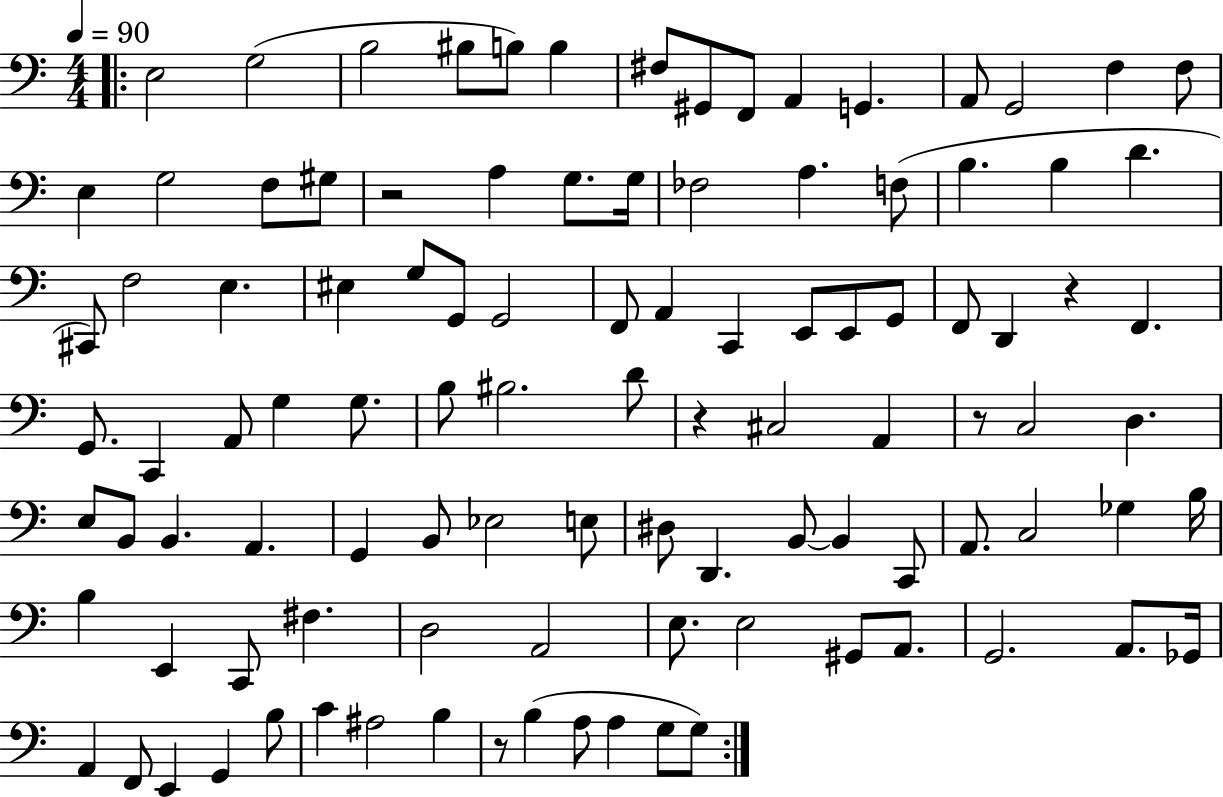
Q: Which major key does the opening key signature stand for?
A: C major